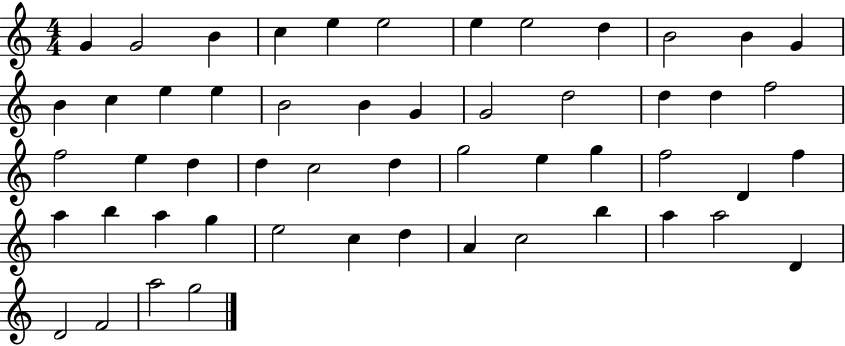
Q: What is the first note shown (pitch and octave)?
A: G4